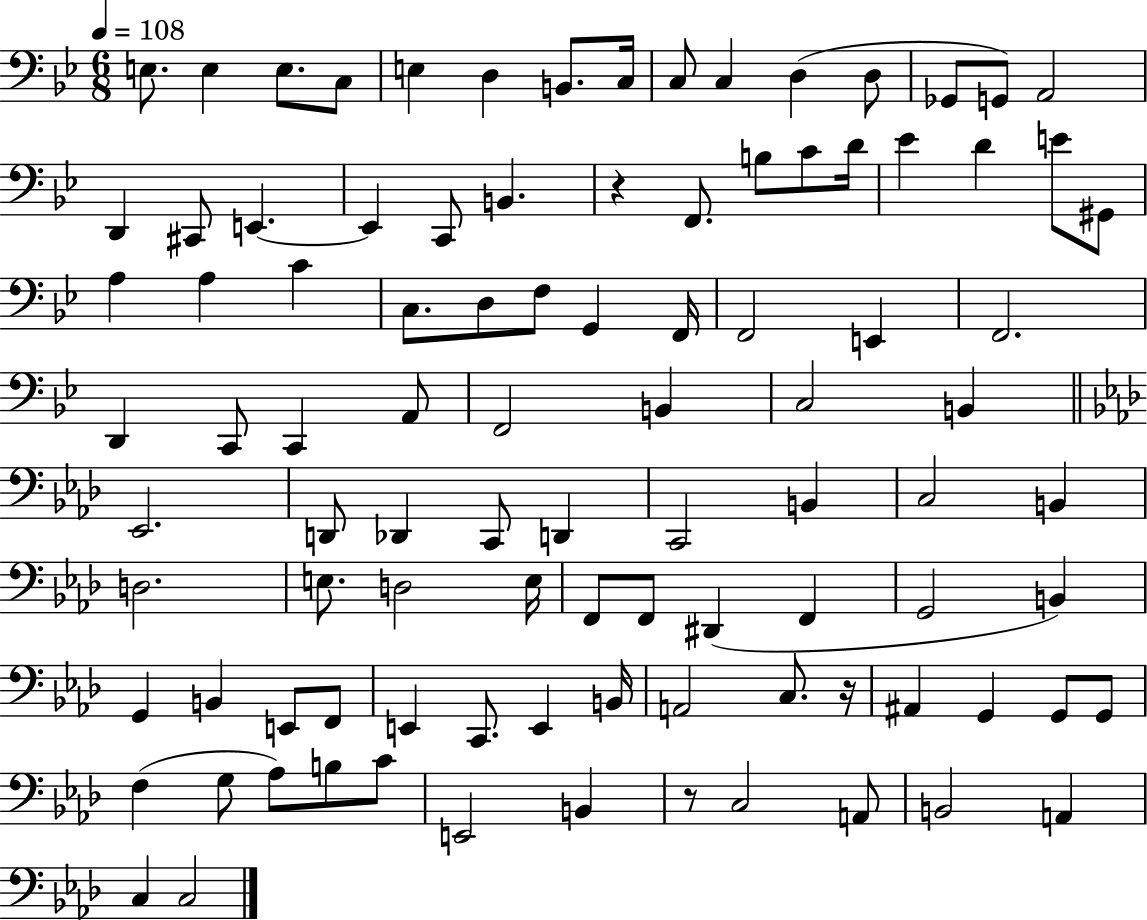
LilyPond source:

{
  \clef bass
  \numericTimeSignature
  \time 6/8
  \key bes \major
  \tempo 4 = 108
  e8. e4 e8. c8 | e4 d4 b,8. c16 | c8 c4 d4( d8 | ges,8 g,8) a,2 | \break d,4 cis,8 e,4.~ | e,4 c,8 b,4. | r4 f,8. b8 c'8 d'16 | ees'4 d'4 e'8 gis,8 | \break a4 a4 c'4 | c8. d8 f8 g,4 f,16 | f,2 e,4 | f,2. | \break d,4 c,8 c,4 a,8 | f,2 b,4 | c2 b,4 | \bar "||" \break \key aes \major ees,2. | d,8 des,4 c,8 d,4 | c,2 b,4 | c2 b,4 | \break d2. | e8. d2 e16 | f,8 f,8 dis,4( f,4 | g,2 b,4) | \break g,4 b,4 e,8 f,8 | e,4 c,8. e,4 b,16 | a,2 c8. r16 | ais,4 g,4 g,8 g,8 | \break f4( g8 aes8) b8 c'8 | e,2 b,4 | r8 c2 a,8 | b,2 a,4 | \break c4 c2 | \bar "|."
}